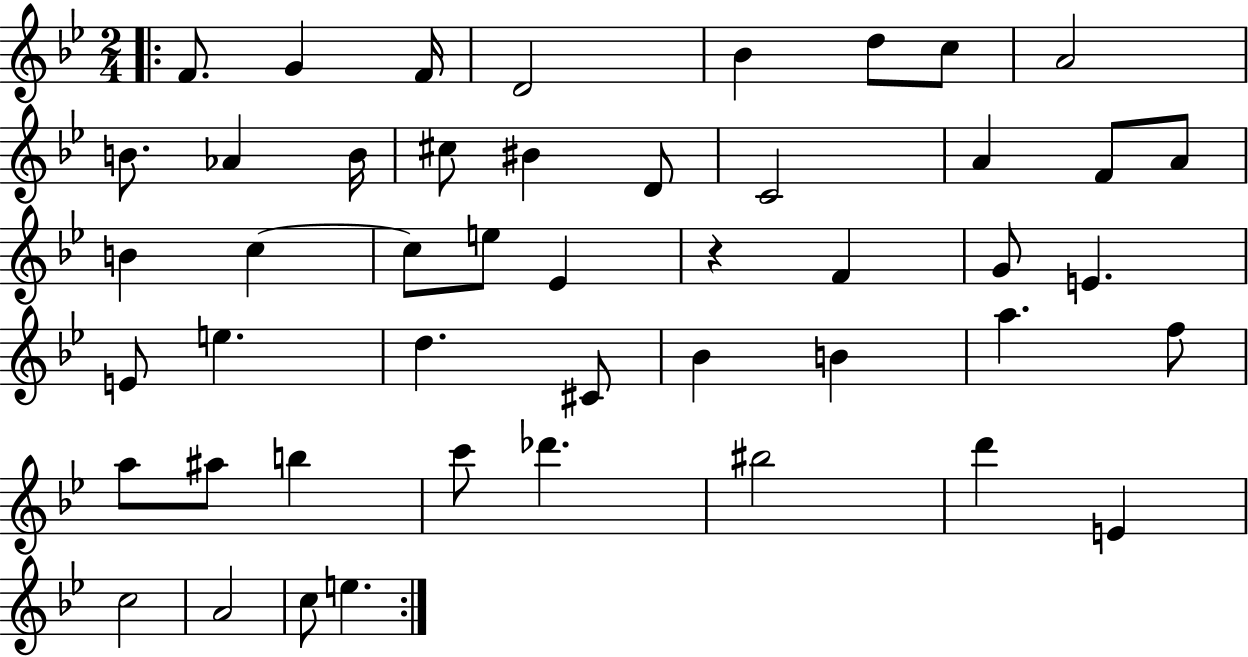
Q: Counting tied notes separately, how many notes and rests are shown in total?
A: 47